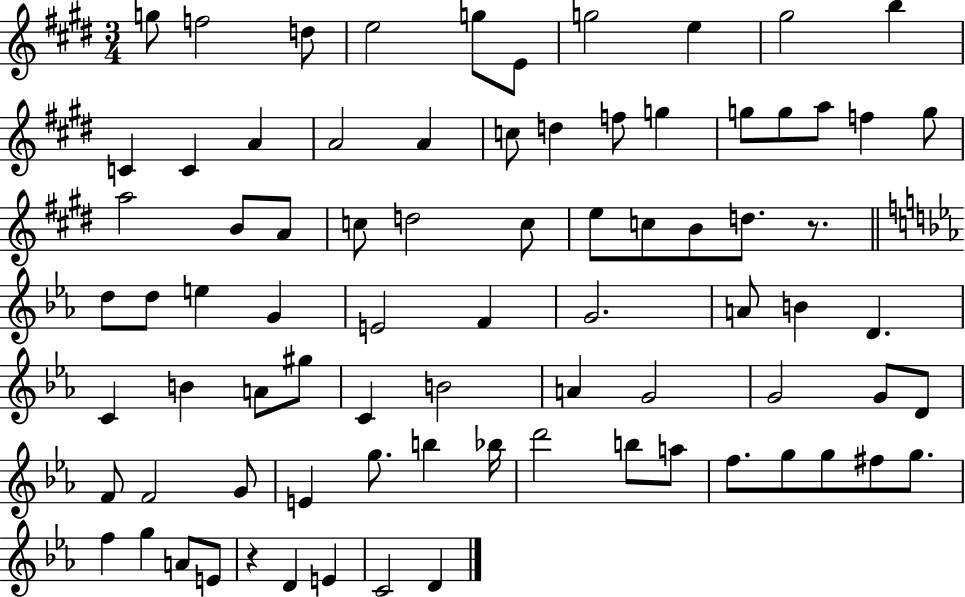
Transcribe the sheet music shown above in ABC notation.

X:1
T:
M:3/4
L:1/8
K:E
=g =f4 =d | e4 =g E | =g4 e2 | g4 b2 |
=C2 =C2 A2 | A4 A2 | =c =d2 =f =g2 | =g =g a =f2 =g |
a4 B A | =c =d4 =c | e =c B =d3/2 z3/2 ||
K:Eb
d d =e2 G2 | =E4 F2 | G6 | =A =B2 D3 |
C2 =B2 =A ^g | C2 =B4 | =A2 G4 | G4 G D |
F F4 G | =E2 g3/2 =b2 _b/2 | d'4 =b =a | f3/2 g g ^f g3/2 |
f2 g2 =A =E | z2 D2 =E2 | C4 D2 |]